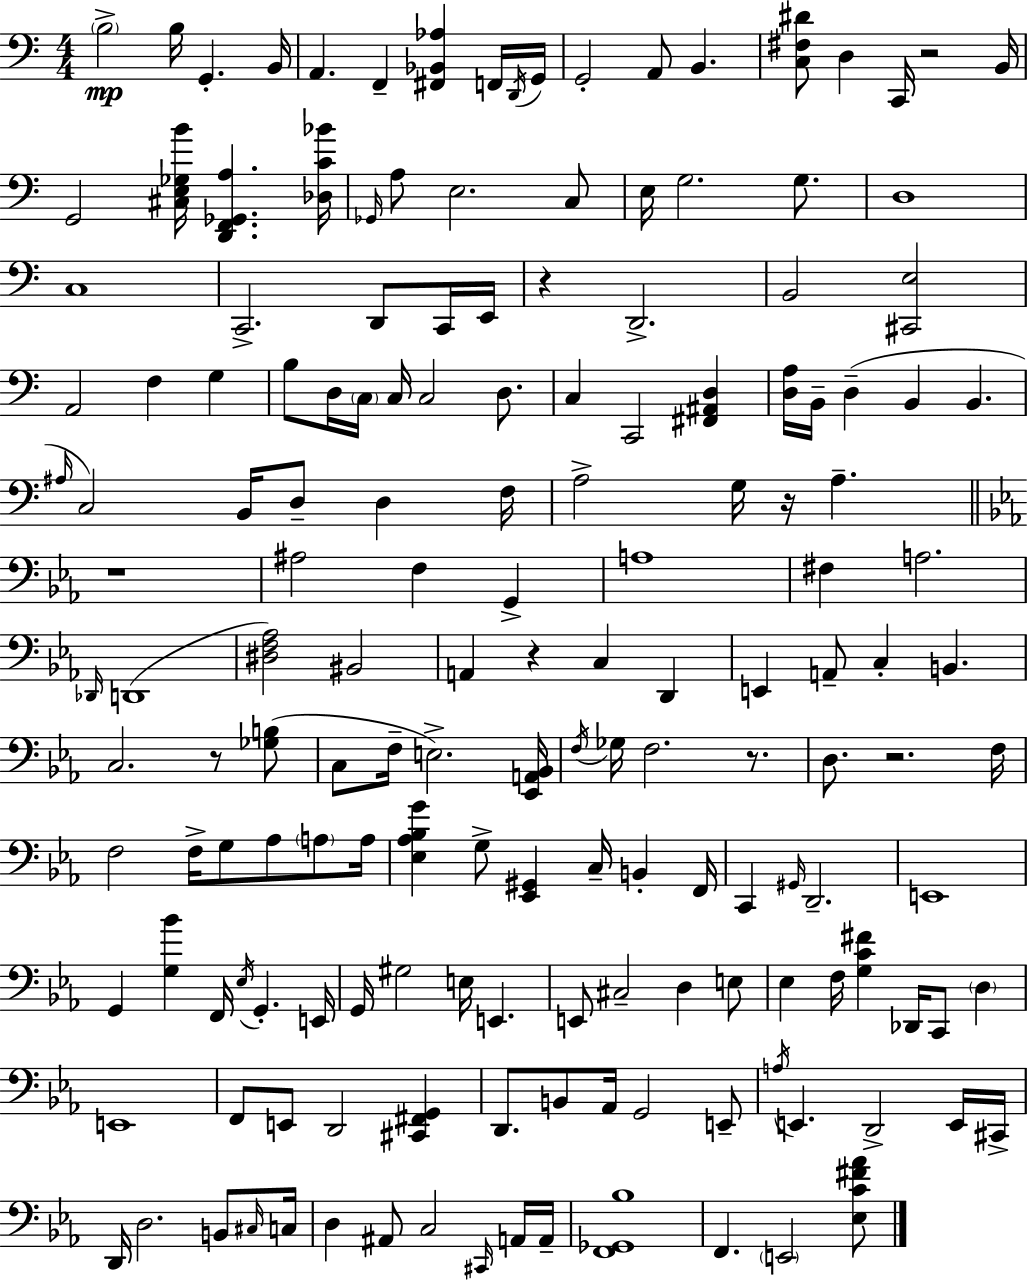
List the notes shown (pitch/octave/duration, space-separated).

B3/h B3/s G2/q. B2/s A2/q. F2/q [F#2,Bb2,Ab3]/q F2/s {D2/s} G2/s G2/h A2/e B2/q. [C3,F#3,D#4]/e D3/q C2/s R/h B2/s G2/h [C#3,E3,Gb3,B4]/s [D2,F2,Gb2,A3]/q. [Db3,C4,Bb4]/s {Gb2/s} A3/e E3/h. C3/e E3/s G3/h. G3/e. D3/w C3/w C2/h. D2/e C2/s E2/s R/q D2/h. B2/h [C#2,E3]/h A2/h F3/q G3/q B3/e D3/s C3/s C3/s C3/h D3/e. C3/q C2/h [F#2,A#2,D3]/q [D3,A3]/s B2/s D3/q B2/q B2/q. {A#3/s} C3/h B2/s D3/e D3/q F3/s A3/h G3/s R/s A3/q. R/w A#3/h F3/q G2/q A3/w F#3/q A3/h. {Db2/s} D2/w [D#3,F3,Ab3]/h B#2/h A2/q R/q C3/q D2/q E2/q A2/e C3/q B2/q. C3/h. R/e [Gb3,B3]/e C3/e F3/s E3/h. [Eb2,A2,Bb2]/s {F3/s} Gb3/s F3/h. R/e. D3/e. R/h. F3/s F3/h F3/s G3/e Ab3/e A3/e A3/s [Eb3,Ab3,Bb3,G4]/q G3/e [Eb2,G#2]/q C3/s B2/q F2/s C2/q {G#2/s} D2/h. E2/w G2/q [G3,Bb4]/q F2/s {Eb3/s} G2/q. E2/s G2/s G#3/h E3/s E2/q. E2/e C#3/h D3/q E3/e Eb3/q F3/s [G3,C4,F#4]/q Db2/s C2/e D3/q E2/w F2/e E2/e D2/h [C#2,F#2,G2]/q D2/e. B2/e Ab2/s G2/h E2/e {A3/s} E2/q. D2/h E2/s C#2/s D2/s D3/h. B2/e {C#3/s} C3/s D3/q A#2/e C3/h {C#2/s} A2/s A2/s [F2,Gb2,Bb3]/w F2/q. E2/h [Eb3,C4,F#4,Ab4]/e